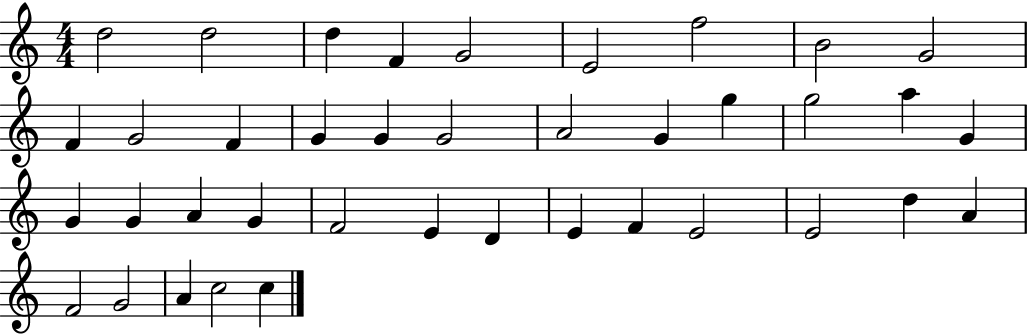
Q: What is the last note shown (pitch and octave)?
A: C5